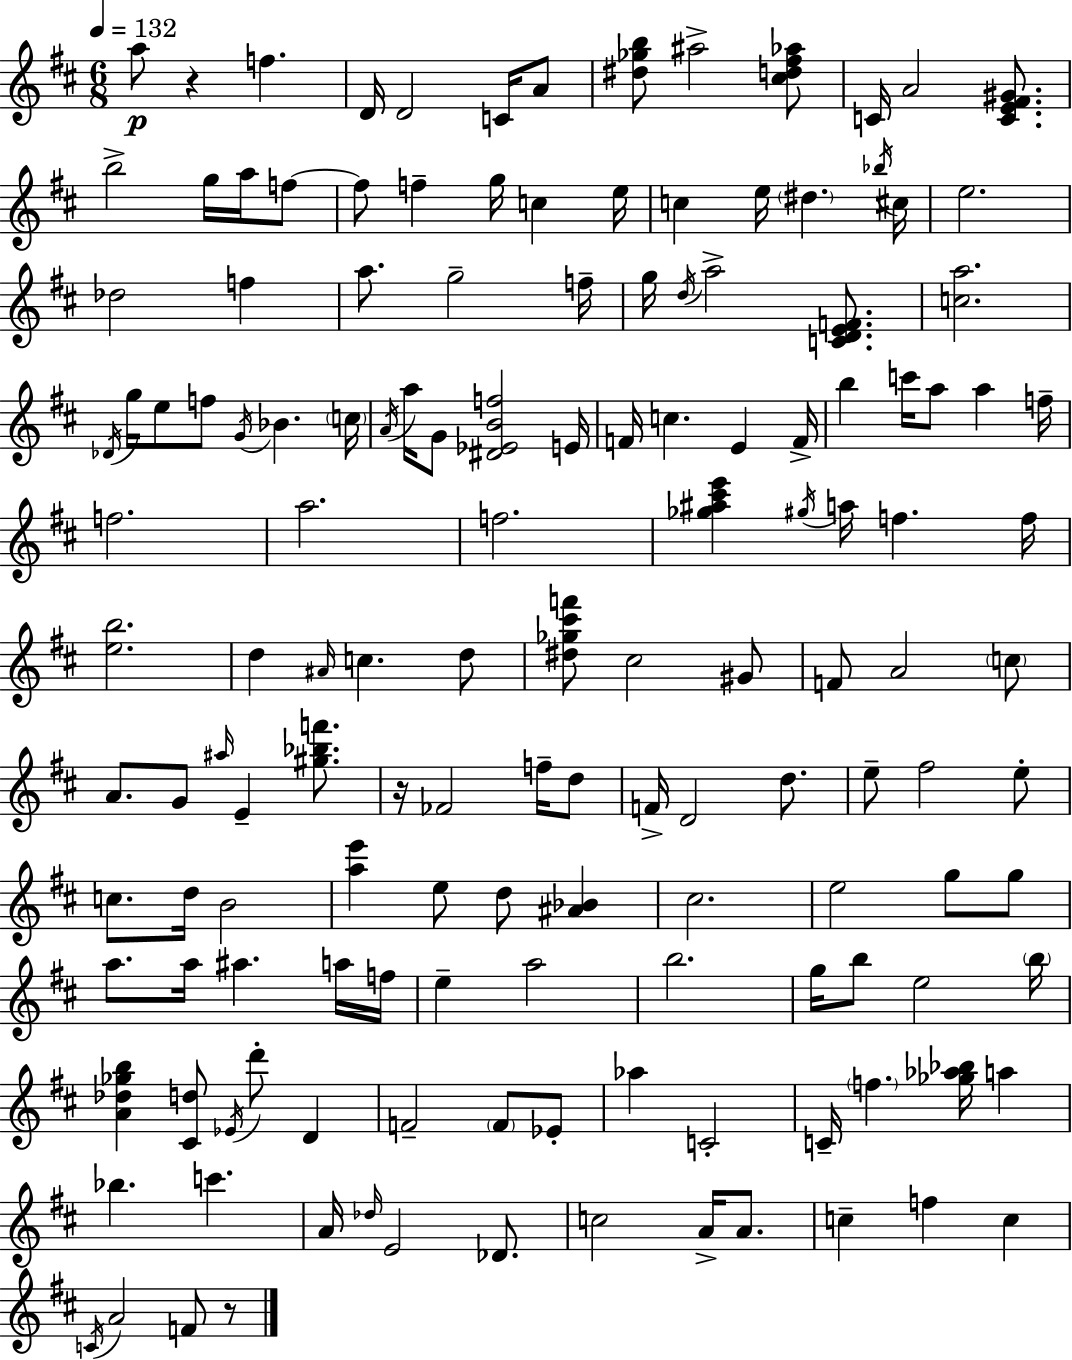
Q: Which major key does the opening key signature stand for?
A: D major